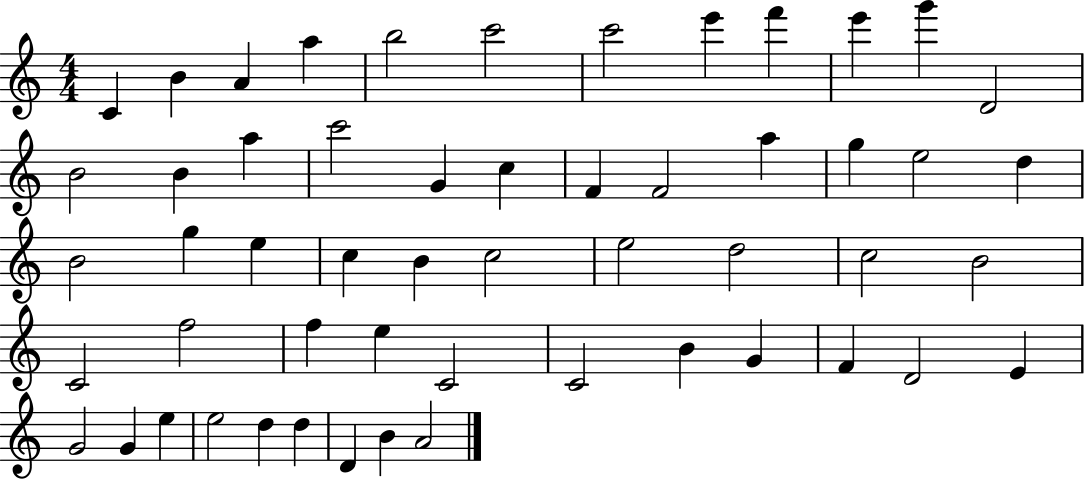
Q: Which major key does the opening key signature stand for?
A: C major